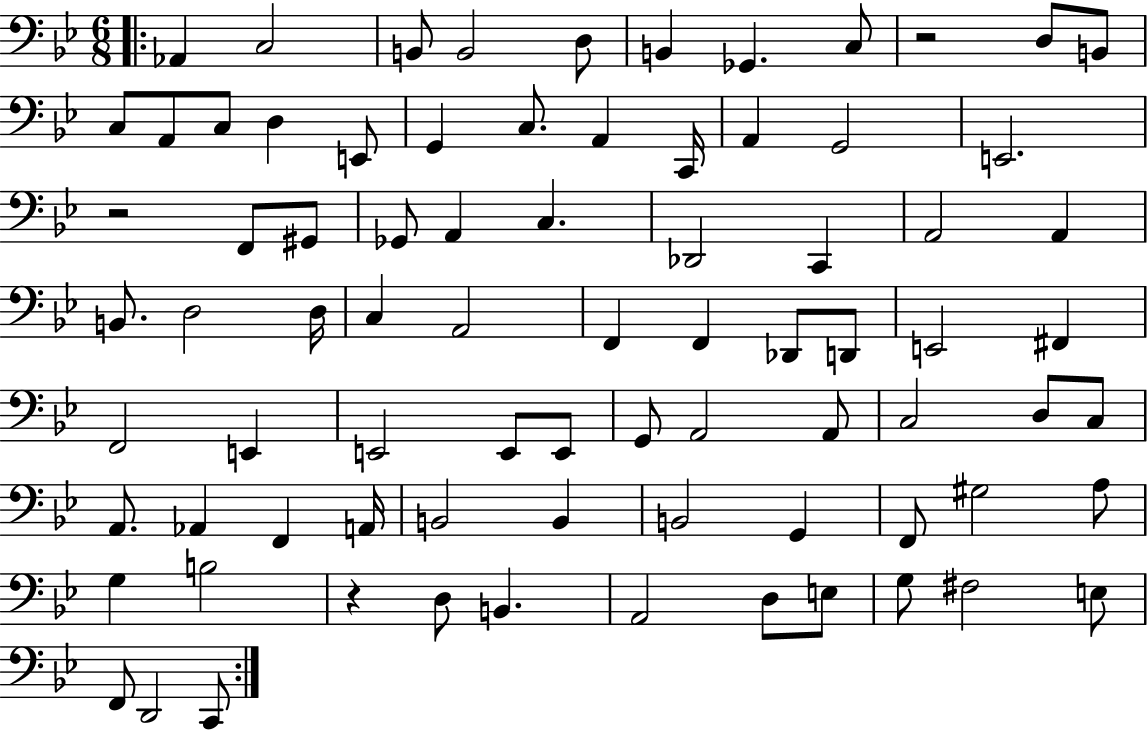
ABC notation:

X:1
T:
M:6/8
L:1/8
K:Bb clef=bass
|: _A,,2 C,4 | =B,, =B,,4 D, | =B,,2 _G,,3 C, | z4 D, =B,, |
C, A,, C, D,2 =E,, | G,,2 C,3/2 A,,2 C,,/2 | A,,2 G,,4 | =E,,6 |
z4 F,, ^G,, | _G,, A,,2 C,3 | _D,,4 C,,2 | A,,4 A,,2 |
=B,,3/2 D,4 D,/2 | C,2 A,,4 | F,,2 F,,2 _D,, =D,, | =E,,4 ^F,,2 |
F,,4 =E,,2 | =E,,4 =E,, =E,, | G,, A,,4 A,, | C,4 D, C, |
A,,3/2 _A,,2 F,,2 =A,,/2 | =B,,4 =B,,2 | =B,,4 G,,2 | F,, ^G,4 A, |
G,2 =B,4 | z2 D, =B,,3 | A,,4 D, =E, | G, ^F,4 =E, |
F,, D,,4 C,, :|